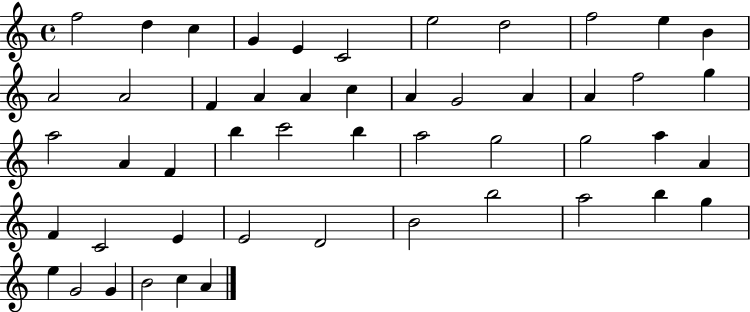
{
  \clef treble
  \time 4/4
  \defaultTimeSignature
  \key c \major
  f''2 d''4 c''4 | g'4 e'4 c'2 | e''2 d''2 | f''2 e''4 b'4 | \break a'2 a'2 | f'4 a'4 a'4 c''4 | a'4 g'2 a'4 | a'4 f''2 g''4 | \break a''2 a'4 f'4 | b''4 c'''2 b''4 | a''2 g''2 | g''2 a''4 a'4 | \break f'4 c'2 e'4 | e'2 d'2 | b'2 b''2 | a''2 b''4 g''4 | \break e''4 g'2 g'4 | b'2 c''4 a'4 | \bar "|."
}